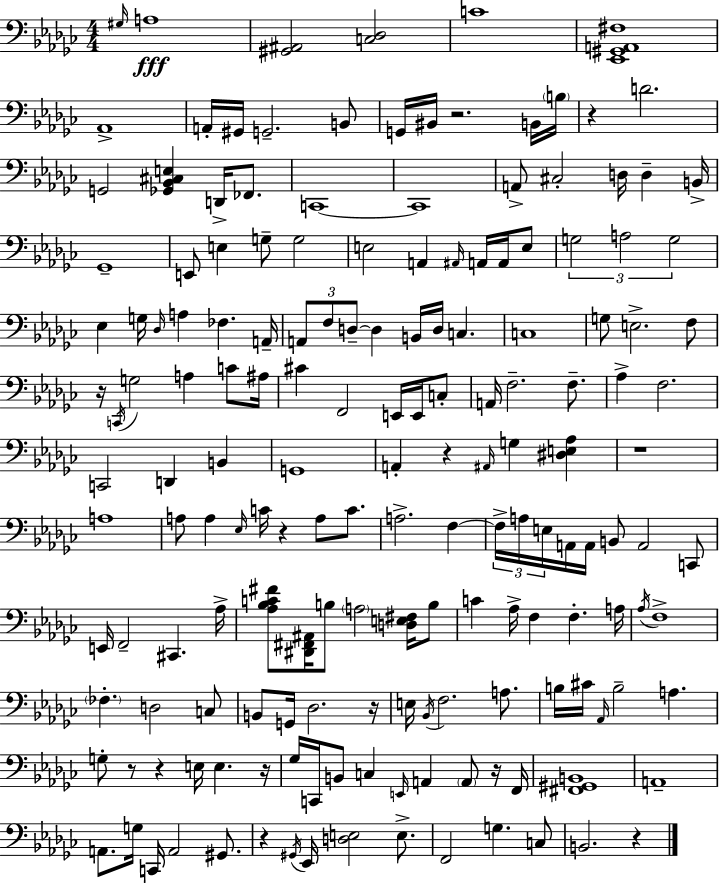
{G#3/s} A3/w [G#2,A#2]/h [C3,Db3]/h C4/w [Eb2,G#2,A2,F#3]/w Ab2/w A2/s G#2/s G2/h. B2/e G2/s B#2/s R/h. B2/s B3/s R/q D4/h. G2/h [Gb2,Bb2,C#3,E3]/q D2/s Fb2/e. C2/w C2/w A2/e C#3/h D3/s D3/q B2/s Gb2/w E2/e E3/q G3/e G3/h E3/h A2/q {A#2/s} A2/s A2/s E3/e 3(G3/h A3/h G3/h) Eb3/q G3/s {Db3/s} A3/q Fb3/q. A2/s 3(A2/e F3/e D3/e) D3/q B2/s D3/s C3/q. C3/w G3/e E3/h. F3/e R/s {C2/s} G3/h A3/q C4/e A#3/s C#4/q F2/h E2/s E2/s C3/e A2/s F3/h. F3/e. Ab3/q F3/h. C2/h D2/q B2/q G2/w A2/q R/q {A#2/s} G3/q [D#3,E3,Ab3]/q R/w A3/w A3/e A3/q {Eb3/s} C4/s R/q A3/e C4/e. A3/h. F3/q 3(F3/s A3/s E3/s) A2/s A2/s B2/e A2/h C2/e E2/s F2/h C#2/q. Ab3/s [Ab3,Bb3,C4,F#4]/e [D#2,F#2,A#2]/s B3/e A3/h [D3,E3,F#3]/s B3/e C4/q Ab3/s F3/q F3/q. A3/s {Ab3/s} F3/w Fb3/q. D3/h C3/e B2/e G2/s Db3/h. R/s E3/s {Bb2/s} F3/h. A3/e. B3/s C#4/s {Ab2/s} B3/h A3/q. G3/e R/e R/q E3/s E3/q. R/s Gb3/s C2/s B2/e C3/q {E2/s} A2/q A2/e R/s F2/s [F#2,G#2,B2]/w A2/w A2/e. G3/s C2/s A2/h G#2/e. R/q {G#2/s} Eb2/s [D3,E3]/h E3/e. F2/h G3/q. C3/e B2/h. R/q